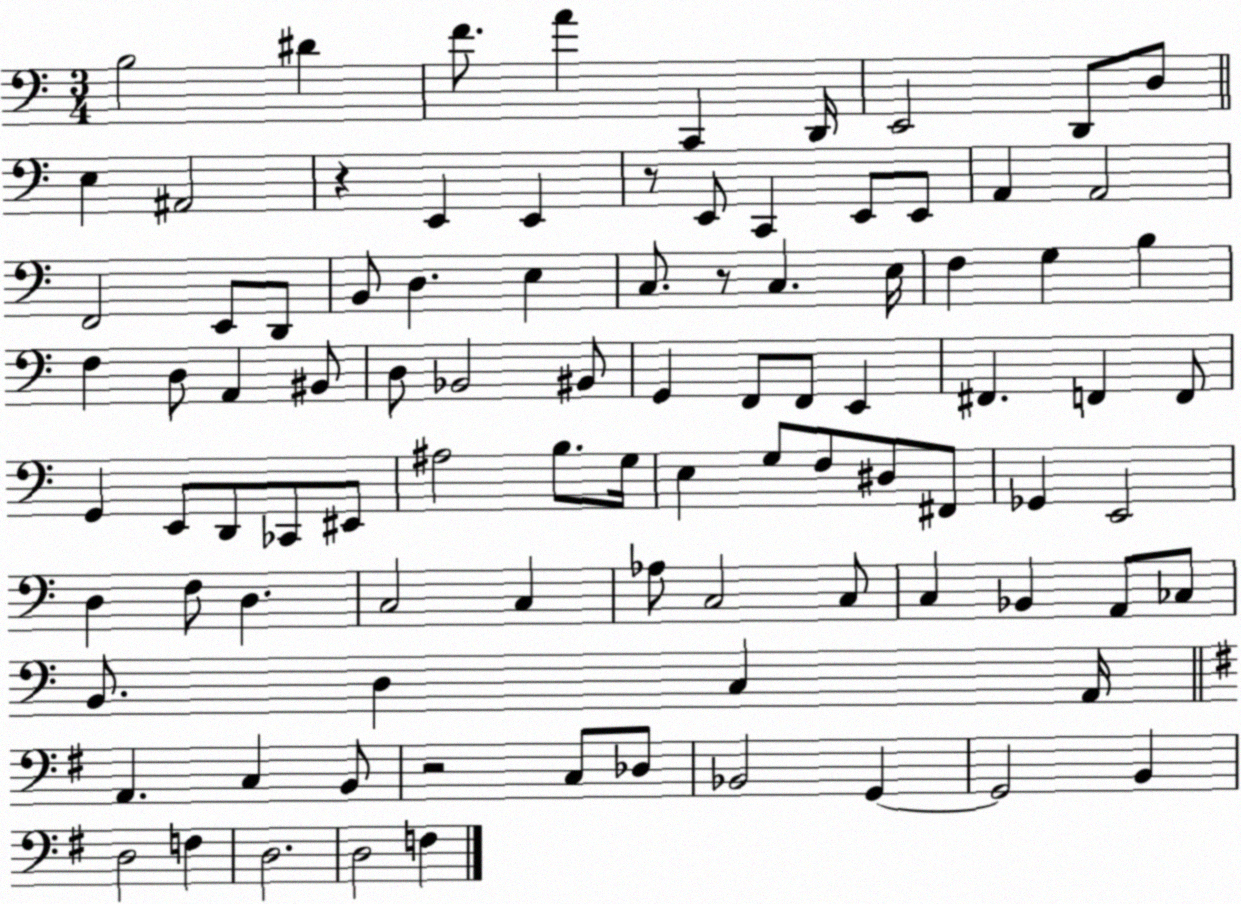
X:1
T:
M:3/4
L:1/8
K:C clef=bass
B,4 ^D2 | F3/2 A2 C,,2 D,,/2 | E,,4 D,, D, ||
K:C clef=bass
E,2 ^A,,4 | z2 E,,2 E,,2 | z E,, C,,2 E,, E,, | A,,2 A,,4 |
F,,4 E,, D,, | B,, D,3 E,2 | C,3/2 z C,3 E,/2 | F,2 G,2 B,2 |
F,2 D, A,,2 ^B,, | D, _B,,4 ^B,, | G,,2 F,, F,, E,,2 | ^F,,3 =F,,2 =F,, |
G,,2 E,, D,, _C,, ^E,, | ^A,4 B,3/2 G,/2 | E,2 G, F, ^D, ^F,, | _G,,2 E,,4 |
D,2 F, D,3 | C,4 C,2 | _A, C,4 C, | C,2 _B,,2 A,, _C, |
B,,3/2 D,2 C,2 A,,/2 ||
K:G clef=bass
A,,3 C,2 B,, | z4 C, _D, | _B,,4 G,,2- | G,,4 B,,2 |
D,4 =F,2 | D,6 | D,4 =F,2 |]